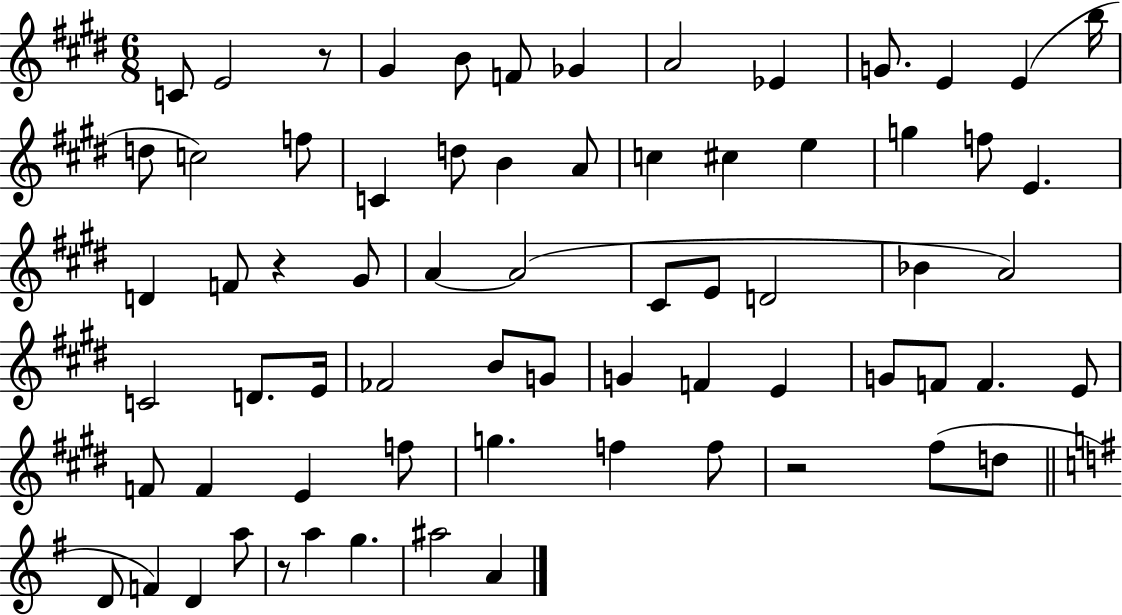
{
  \clef treble
  \numericTimeSignature
  \time 6/8
  \key e \major
  c'8 e'2 r8 | gis'4 b'8 f'8 ges'4 | a'2 ees'4 | g'8. e'4 e'4( b''16 | \break d''8 c''2) f''8 | c'4 d''8 b'4 a'8 | c''4 cis''4 e''4 | g''4 f''8 e'4. | \break d'4 f'8 r4 gis'8 | a'4~ a'2( | cis'8 e'8 d'2 | bes'4 a'2) | \break c'2 d'8. e'16 | fes'2 b'8 g'8 | g'4 f'4 e'4 | g'8 f'8 f'4. e'8 | \break f'8 f'4 e'4 f''8 | g''4. f''4 f''8 | r2 fis''8( d''8 | \bar "||" \break \key g \major d'8 f'4) d'4 a''8 | r8 a''4 g''4. | ais''2 a'4 | \bar "|."
}